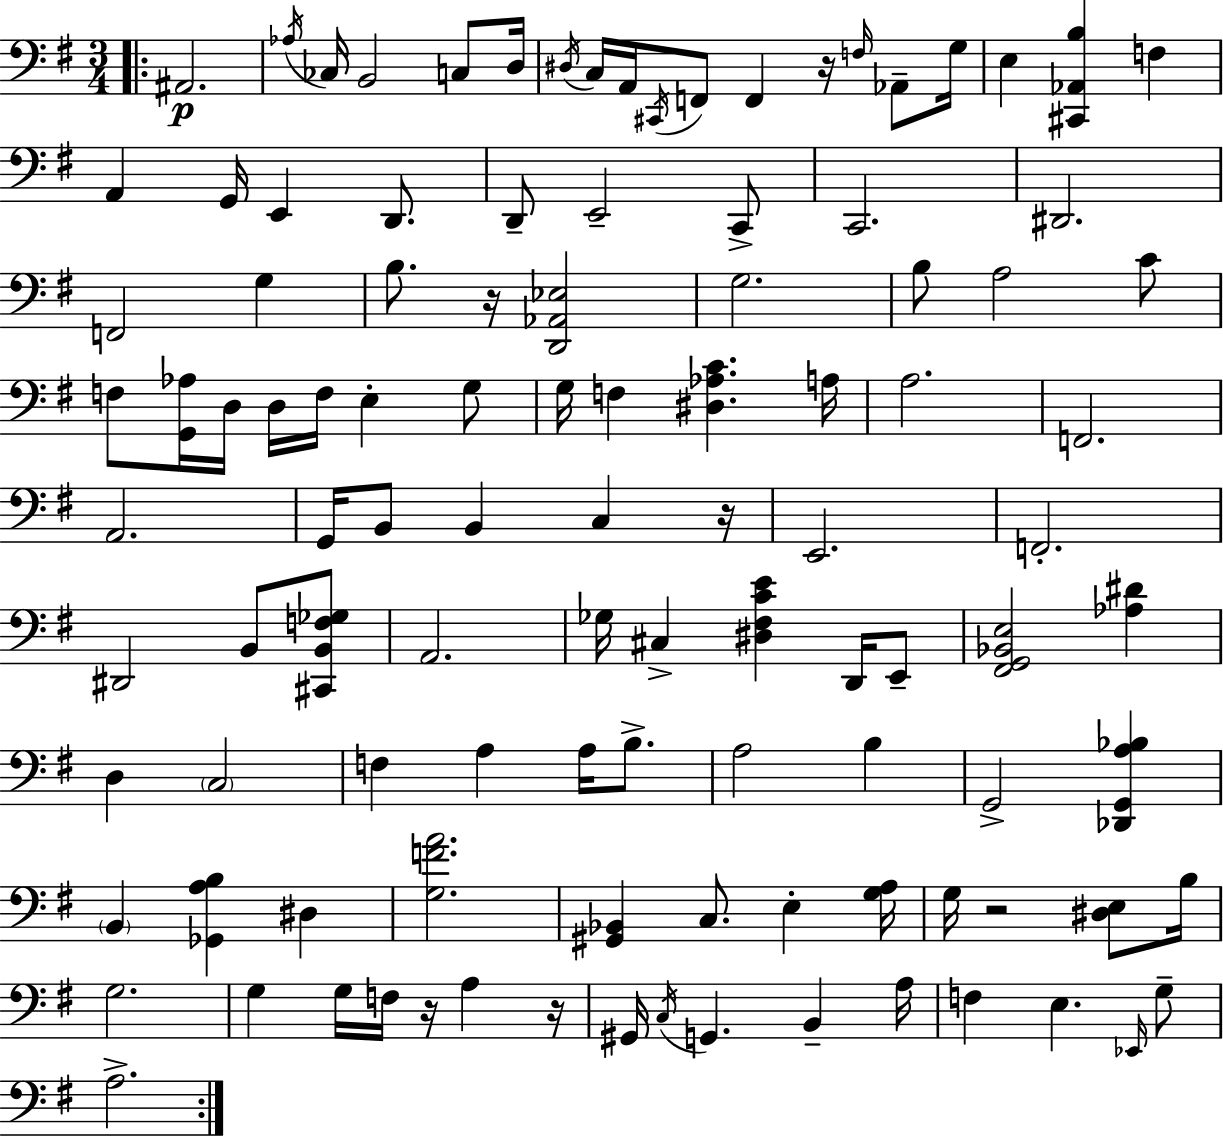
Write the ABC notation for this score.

X:1
T:
M:3/4
L:1/8
K:G clef=bass
|: !p!^A,,6 | {/_A,/2} _C,/2 B,,4 =C, D,/2 | {/^D,/2} C,/2 A,,/2 {/^C,,/2} =F,, =F,,2 z/2 {=F,/2} !tenuto!_A,, G,/2 | E,2 [^C,,_A,,B,]2 =F,2 |
A,,2 G,,/2 E,,2 D,,3/2 | !tenuto!D,, !tenuto!E,,4 !accent!C,, | C,,6 | ^D,,6 |
=F,,4 G,2 | B,3/2 z/2 [D,,_A,,_E,]4 | G,6 | B, A,4 C |
=F, [G,,_A,]/2 D,/2 D,/2 =F,/2 .E,2 G, | G,/2 =F,2 [^D,_A,C]3 =A,/2 | A,6 | =F,,6 |
A,,6 | G,,/2 B,, B,,2 C,2 z/2 | E,,6 | .=F,,6 |
^D,,4 B,, [^C,,B,,=F,_G,] | A,,6 | _G,/2 !accent!^C,2 [^D,F,=CE]2 =D,,/2 !tenuto!E,, | [F,,G,,_B,,E,]4 [_A,^D]2 |
D,2 C,4 | =F,2 A,2 A,/2 !accent!B,3/2 | A,4 B,2 | !accent!G,,4 [_D,,G,,A,_B,]2 |
B,,2 [_G,,A,B,]2 ^D,2 | [G,=FA]6 | [^G,,_B,,]2 C,3/2 .E,2 [=G,A,]/2 | G,/2 z4 [^D,E,] B,/2 |
G,6 | G,2 G,/2 =F,/2 z/2 A,2 z/2 | ^G,,/2 {/C,/2} =G,,3 !tenuto!B,,2 A,/2 | =F,2 E,3 {_E,,/2} !tenuto!G, |
!accent!A,6 :|